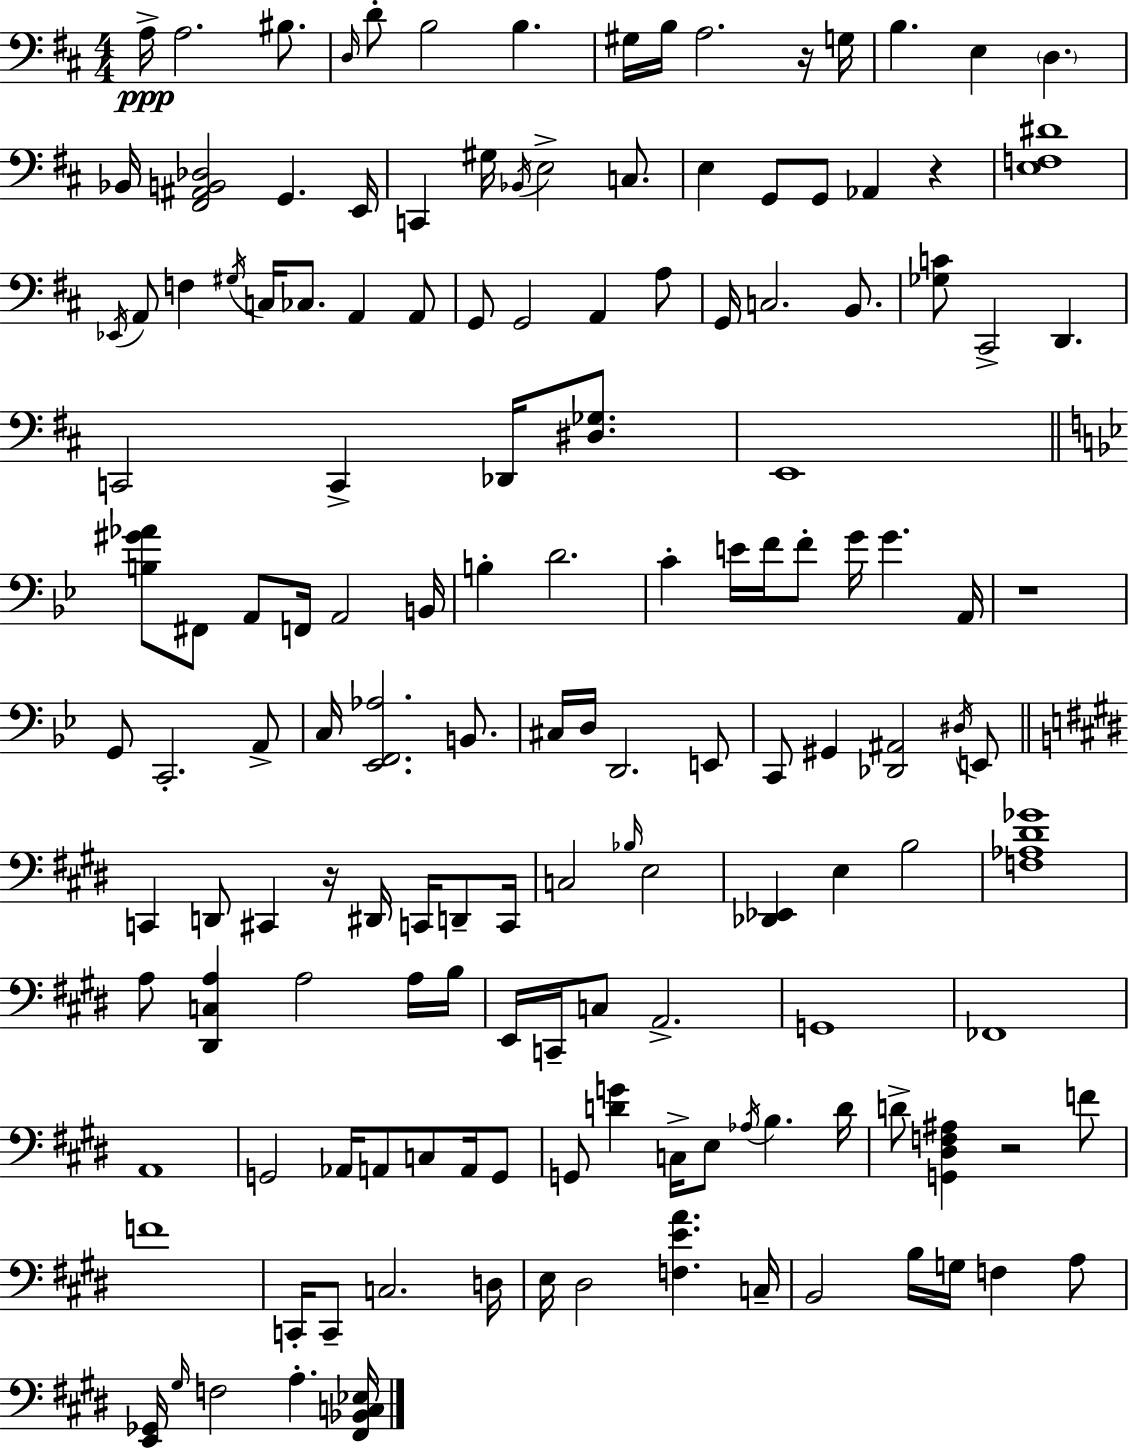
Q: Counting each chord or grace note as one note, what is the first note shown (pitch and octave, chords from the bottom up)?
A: A3